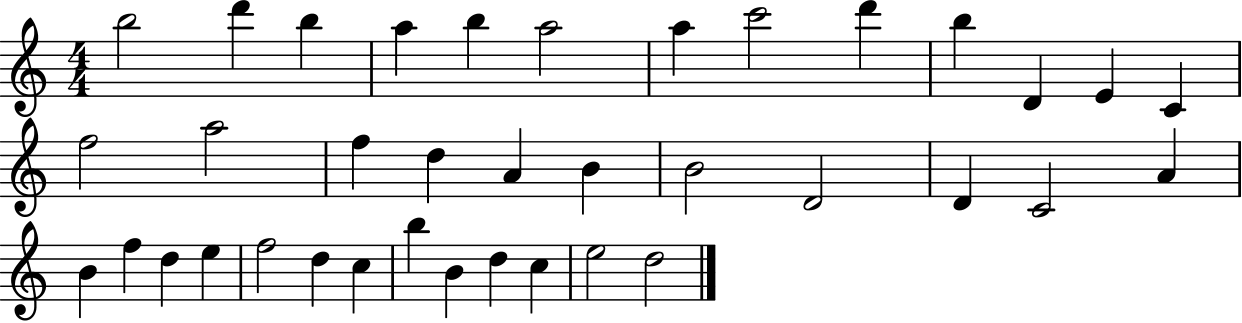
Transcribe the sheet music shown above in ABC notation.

X:1
T:
M:4/4
L:1/8
K:C
b4 d'2 b2 | a2 b2 a4 | a2 c'4 d'2 | b2 D2 E2 C2 |
f4 a4 | f2 d2 A2 B2 | B4 D4 | D2 C4 A2 |
B2 f2 d2 e2 | f4 d2 c2 | b2 B2 d2 c2 | e4 d4 |]